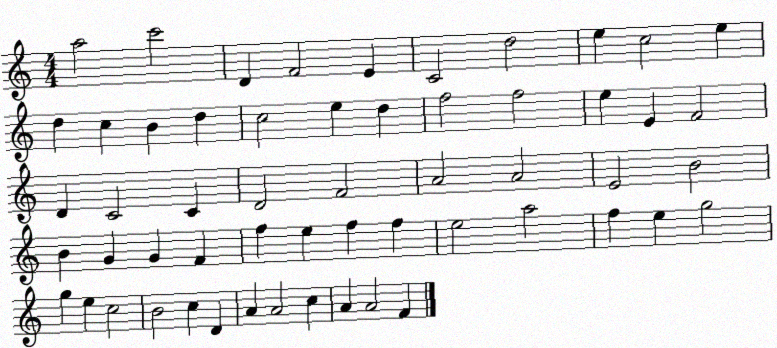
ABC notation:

X:1
T:
M:4/4
L:1/8
K:C
a4 c'4 | D2 F4 E2 | C4 d4 | e2 c4 e2 |
d2 c2 B2 d2 | c4 e2 d2 | f4 f4 | e2 E2 F4 |
D2 C4 C2 | D4 F4 | A4 A4 | E4 B4 |
B2 G2 G2 F2 | f2 e2 f2 f2 | e4 a4 | f2 e2 g4 |
g2 e2 c4 | B4 c2 D2 | A2 A4 c2 | A2 A4 F2 |]